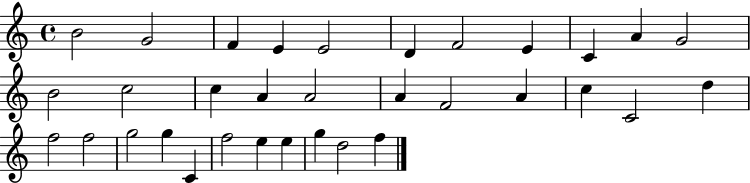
{
  \clef treble
  \time 4/4
  \defaultTimeSignature
  \key c \major
  b'2 g'2 | f'4 e'4 e'2 | d'4 f'2 e'4 | c'4 a'4 g'2 | \break b'2 c''2 | c''4 a'4 a'2 | a'4 f'2 a'4 | c''4 c'2 d''4 | \break f''2 f''2 | g''2 g''4 c'4 | f''2 e''4 e''4 | g''4 d''2 f''4 | \break \bar "|."
}